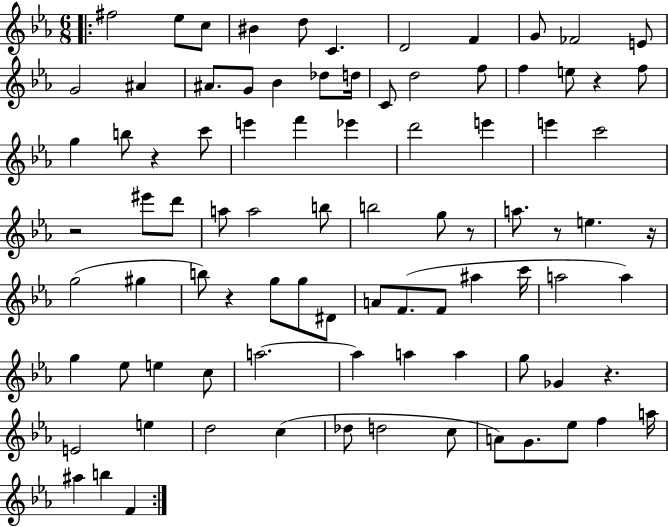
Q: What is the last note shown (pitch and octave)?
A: F4